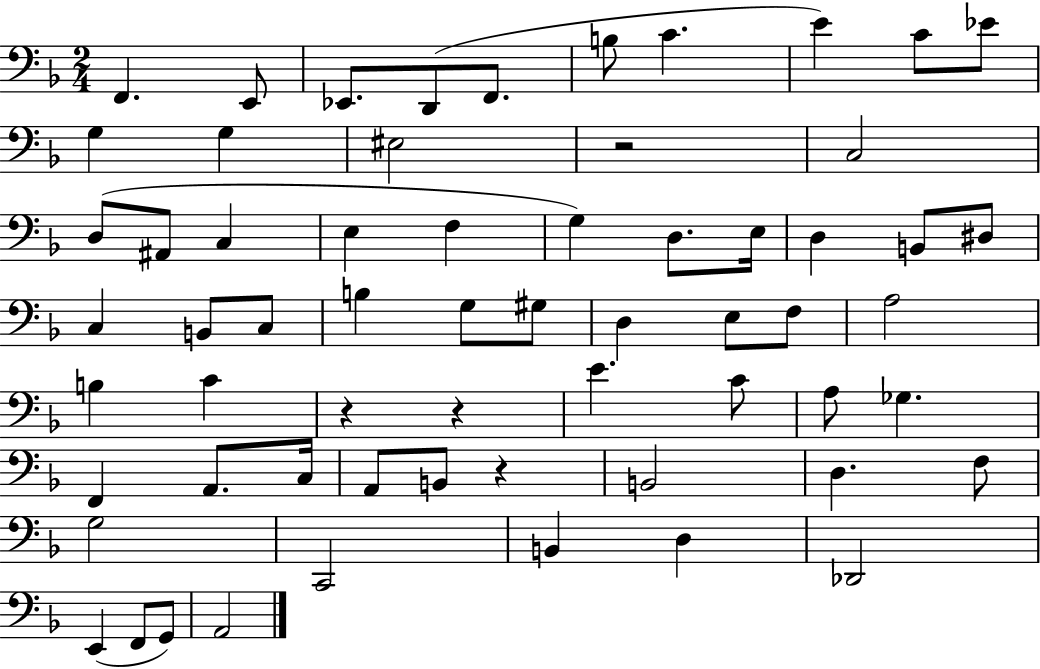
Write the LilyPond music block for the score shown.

{
  \clef bass
  \numericTimeSignature
  \time 2/4
  \key f \major
  f,4. e,8 | ees,8. d,8( f,8. | b8 c'4. | e'4) c'8 ees'8 | \break g4 g4 | eis2 | r2 | c2 | \break d8( ais,8 c4 | e4 f4 | g4) d8. e16 | d4 b,8 dis8 | \break c4 b,8 c8 | b4 g8 gis8 | d4 e8 f8 | a2 | \break b4 c'4 | r4 r4 | e'4. c'8 | a8 ges4. | \break f,4 a,8. c16 | a,8 b,8 r4 | b,2 | d4. f8 | \break g2 | c,2 | b,4 d4 | des,2 | \break e,4( f,8 g,8) | a,2 | \bar "|."
}